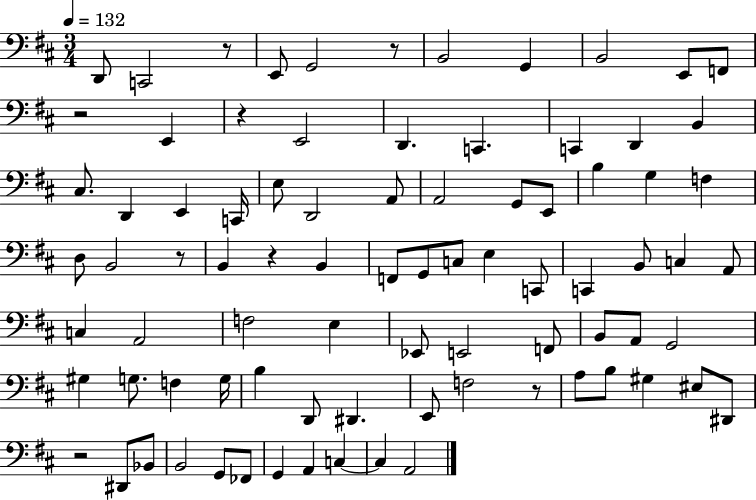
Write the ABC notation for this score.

X:1
T:
M:3/4
L:1/8
Q:1/4=132
K:D clef=bass
D,, =C,,4 z | E,, G,,4 z | B,,4 G,,2 | B,,4 E,, =F,, |
z4 E,,2 | z2 E,,4 | D,,3 =C,,3 | =C,,2 D,,2 B,,2 |
C,3/2 D,,2 E,,2 =C,,/2 | E, D,,4 A,, | A,,4 G,, E,, | B,2 G,2 =F,2 |
D, B,,4 z | B,,2 z2 B,,2 | =F,, G,, =C, E,2 =C,, | =C,,2 B,, =C,2 A,, |
=C,2 A,,4 | =F,4 E,2 | _E,, =E,,4 =F,, | B,, A,, G,,4 |
^G,2 =G,3/2 =F,2 =G,/2 | B,2 D,, ^D,,3 | E,, =F,4 z | A, B, ^G,2 ^E, ^D,, |
z4 ^D,, _B,, | B,,4 G,, _F,, | G,,2 A,,2 =C,2- | =C,2 A,,4 |]